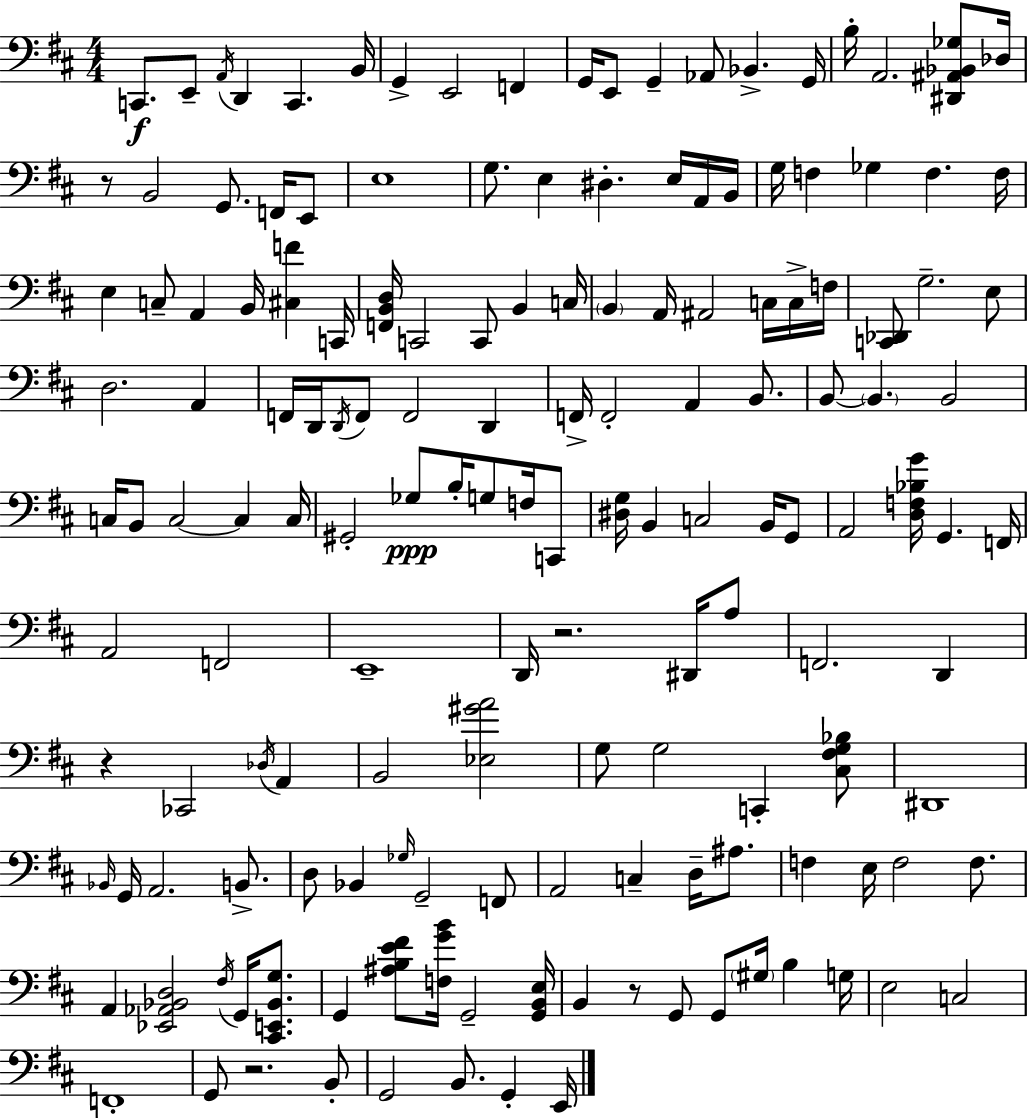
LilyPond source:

{
  \clef bass
  \numericTimeSignature
  \time 4/4
  \key d \major
  c,8.\f e,8-- \acciaccatura { a,16 } d,4 c,4. b,16 | g,4-> e,2 f,4 | g,16 e,8 g,4-- aes,8 bes,4.-> g,16 | b16-. a,2. <dis, ais, bes, ges>8 des16 | \break r8 b,2 g,8. f,16 e,8 | e1 | g8. e4 dis4.-. e16 a,16 b,16 | g16 f4 ges4 f4. f16 | \break e4 c8-- a,4 b,16 <cis f'>4 c,16 | <f, b, d>16 c,2 c,8 b,4 c16 | \parenthesize b,4 a,16 ais,2 c16 c16-> f16 | <c, des,>8 g2.-- e8 | \break d2. a,4 | f,16 d,16 \acciaccatura { d,16 } f,8 f,2 d,4 | f,16-> f,2-. a,4 b,8. | b,8~ \parenthesize b,4. b,2 | \break c16 b,8 c2~ c4 c16 | gis,2-. ges8\ppp b16-. g8 f16 c,8 | <dis g>16 b,4 c2 b,16 g,8 | a,2 <d f bes g'>16 g,4. f,16 | \break a,2 f,2 | e,1-- | d,16 r2. dis,16 a8 | f,2. d,4 | \break r4 ces,2 \acciaccatura { des16 } a,4 | b,2 <ees gis' a'>2 | g8 g2 c,4-. <cis fis g bes>8 | dis,1 | \break \grace { bes,16 } g,16 a,2. b,8.-> | d8 bes,4 \grace { ges16 } g,2-- f,8 | a,2 c4-- d16-- ais8. | f4 e16 f2 f8. | \break a,4 <ees, aes, bes, d>2 \acciaccatura { fis16 } g,16 <cis, e, bes, g>8. | g,4 <ais b e' fis'>8 <f g' b'>16 g,2-- <g, b, e>16 | b,4 r8 g,8 g,8 \parenthesize gis16 b4 g16 | e2 c2 | \break f,1-. | g,8 r2. b,8-. | g,2 b,8. g,4-. e,16 | \bar "|."
}